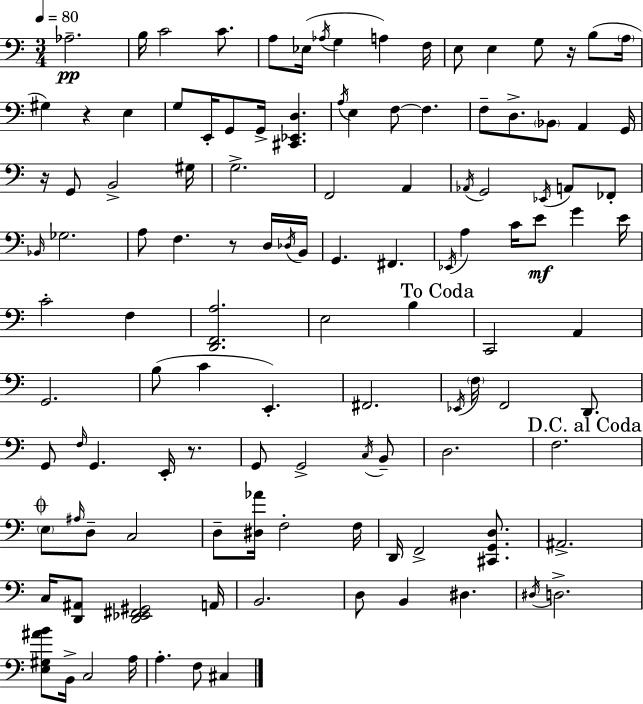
{
  \clef bass
  \numericTimeSignature
  \time 3/4
  \key c \major
  \tempo 4 = 80
  aes2.--\pp | b16 c'2 c'8. | a8 ees16( \acciaccatura { aes16 } g4 a4) f16 | e8 e4 g8 r16 b8( \parenthesize a16 | \break gis4) r4 e4 | g8 e,16-. g,8 g,16-> <cis, ees, d>4. | \acciaccatura { a16 } e4 f8~ f4. | f8-- d8.-> \parenthesize bes,8 a,4 g,16 | \break r16 g,8 b,2-> gis16 | g2.-> | f,2 a,4 | \acciaccatura { aes,16 } g,2 \acciaccatura { ees,16 } a,8 fes,8-. | \break \grace { bes,16 } ges2. | a8 f4. r8 d16 \acciaccatura { des16 } b,16 | g,4. fis,4. | \acciaccatura { ees,16 } a4 c'16 e'8\mf g'4 e'16 | \break c'2-. f4 | <d, f, a>2. | e2 b4 | \once \override Score.RehearsalMark.break-visibility = #begin-of-line-invisible \once \override Score.RehearsalMark.self-alignment-X = #RIGHT \mark "To Coda" c,2 a,4 | \break g,2. | b8( c'4 e,4.-.) | fis,2. | \acciaccatura { ees,16 } \parenthesize f16 f,2 d,8. | \break g,8 \grace { f16 } g,4. e,16-. r8. | g,8 g,2-> \acciaccatura { c16 } b,8-- | d2. | f2. | \break \once \override Score.RehearsalMark.break-visibility = #begin-of-line-invisible \once \override Score.RehearsalMark.self-alignment-X = #RIGHT \mark "D.C. al Coda" <>^\markup { \musicglyph "scripts.coda" } \parenthesize e8 \grace { ais16 } d8-- c2 | d8-- <dis aes'>16 f2-. f16 | d,16 f,2-> <cis, g, d>8. | ais,2.-> | \break c16 <d, ais,>8 <d, ees, fis, gis,>2 a,16 | b,2. | d8 b,4 dis4. | \acciaccatura { dis16 } d2.-> | \break <e gis ais' b'>8 b,16-> c2 a16 | a4.-. f8 cis4 | \bar "|."
}